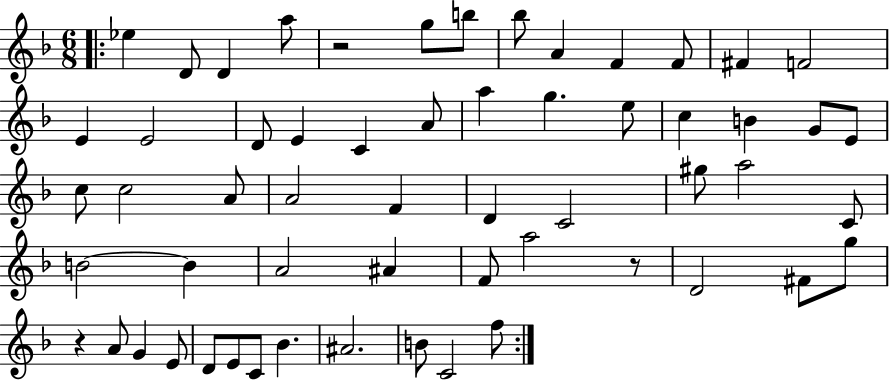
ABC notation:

X:1
T:
M:6/8
L:1/8
K:F
|: _e2 D D2 a | z4 g =b | b A2 F2 F | ^F2 =F4 |
E2 E4 | D E2 C2 A | a2 g3 e | c2 =B2 G E |
c c4 A | A4 F2 | D2 C4 | ^g a4 C |
=B4- =B2 | A4 ^A2 | F a4 z | D4 ^F g |
z2 A G2 E | D E C B3 | ^A6 | =B C4 f :|